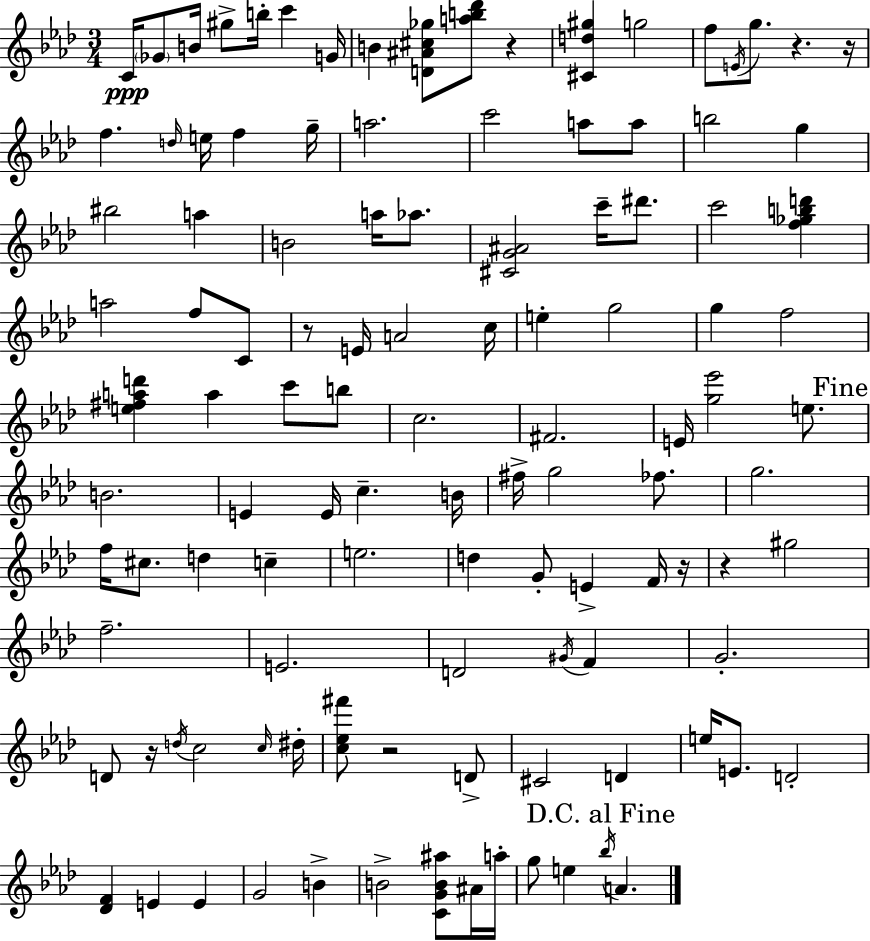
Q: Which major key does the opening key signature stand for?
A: Ab major